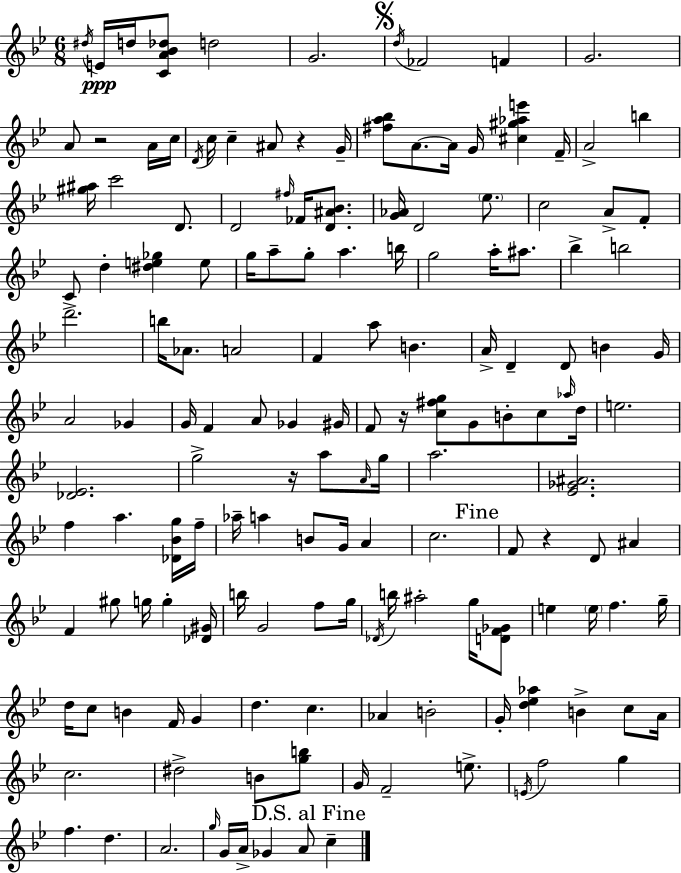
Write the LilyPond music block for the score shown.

{
  \clef treble
  \numericTimeSignature
  \time 6/8
  \key g \minor
  \acciaccatura { dis''16 }\ppp e'16 d''16 <c' a' bes' des''>8 d''2 | g'2. | \mark \markup { \musicglyph "scripts.segno" } \acciaccatura { d''16 } fes'2 f'4 | g'2. | \break a'8 r2 a'16 c''16 | \acciaccatura { d'16 } c''16 c''4-- ais'8 r4 g'16-- | <fis'' a'' bes''>8 a'8.~ a'16 g'16 <cis'' gis'' aes'' e'''>4 f'16-- | a'2-> b''4 | \break <gis'' ais''>16 c'''2 d'8. | d'2 \grace { fis''16 } fes'16 <d' ais' bes'>8. | <g' aes'>16 d'2 \parenthesize ees''8. | c''2 a'8-> f'8-. | \break c'8-> d''4-. <dis'' e'' ges''>4 e''8 | g''16 a''8-- g''8-. a''4. b''16 | g''2 a''16-. ais''8. | bes''4-> b''2 | \break d'''2. | b''16 aes'8. a'2 | f'4 a''8 b'4. | a'16-> d'4-- d'8 b'4 g'16 | \break a'2 ges'4 | g'16 f'4 a'8 ges'4 gis'16 | f'8 r16 <c'' fis'' g''>8 g'8 b'8-. c''8 \grace { aes''16 } d''16 | e''2. | \break <des' ees'>2. | g''2-> r16 a''8 \grace { a'16 } g''16 | a''2. | <ees' ges' ais'>2. | \break f''4 a''4. <des' bes' g''>16 f''16-- | aes''16-- a''4 b'8 g'16 a'4 | c''2. | \once \override Score.RehearsalMark.break-visibility = #begin-of-line-invisible \once \override Score.RehearsalMark.self-alignment-X = #RIGHT \mark "Fine" f'8 r4 d'8 ais'4 | \break f'4 gis''8 g''16 g''4-. <des' gis'>16 | b''16 g'2 f''8 g''16 | \acciaccatura { des'16 } b''16 ais''2-. g''16 <d' f' ges'>8 | e''4 \parenthesize e''16 f''4. g''16-- | \break d''16 c''8 b'4 f'16 g'4 | d''4. c''4. | aes'4 b'2-. | g'16-. <d'' ees'' aes''>4 b'4-> c''8 a'16 | \break c''2. | dis''2-> b'8 <g'' b''>8 | g'16 f'2-- e''8.-> | \acciaccatura { e'16 } f''2 g''4 | \break f''4. d''4. | a'2. | \grace { g''16 } g'16 a'16-> ges'4 a'8 c''4-- | \once \override Score.RehearsalMark.break-visibility = #begin-of-line-invisible \once \override Score.RehearsalMark.self-alignment-X = #RIGHT \mark "D.S. al Fine" \bar "|."
}